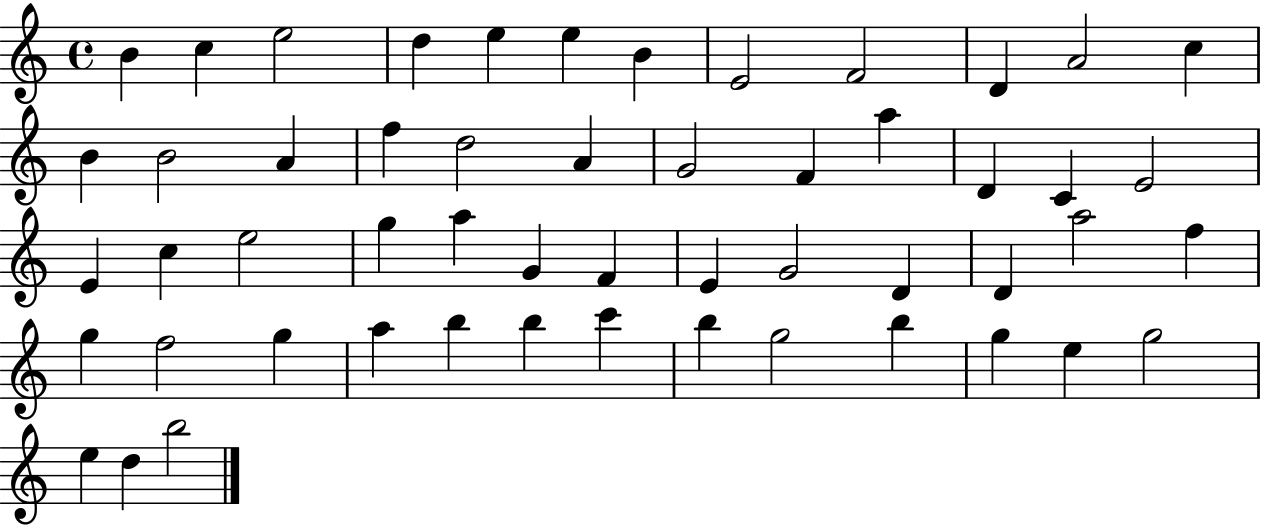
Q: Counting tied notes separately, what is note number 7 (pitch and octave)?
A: B4